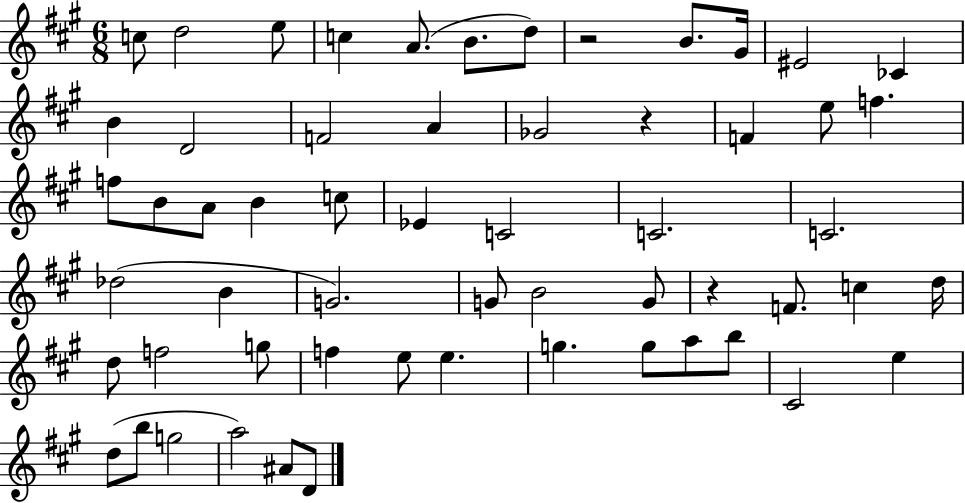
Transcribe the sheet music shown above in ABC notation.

X:1
T:
M:6/8
L:1/8
K:A
=c d4 e | =c2 (A3/2 B3/2 d) | z4 B3/2 G/2 | ^E4 _C2 |
B2 D4 | =F4 A2 | _G4 z2 | =F2 e =f3 |
=f B A B2 =c | _E2 =C4 | =C6 | =C6 |
(_d4 B2 | =G6) | =G B4 =G | z2 =F3/2 =c2 d/2 |
d =f4 =g | =f2 e e3 | =g3 =g a b | C4 e2 |
(d b =g4 | a4) ^A D |]